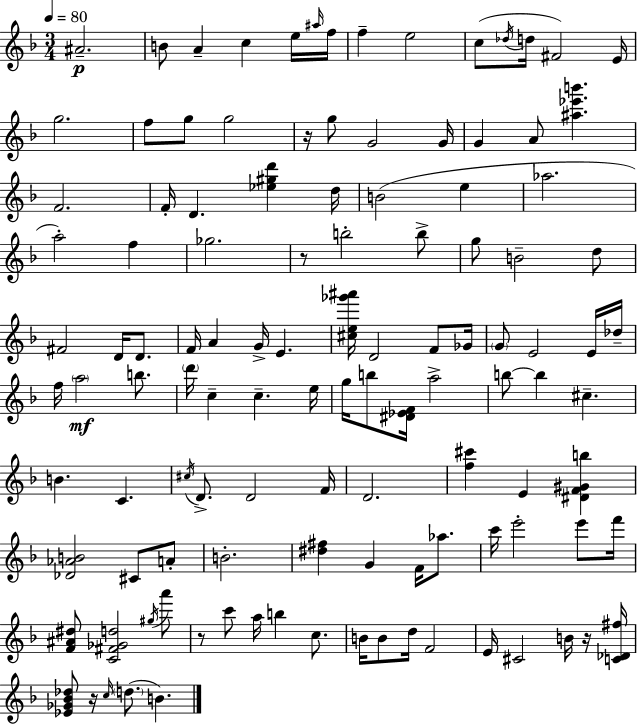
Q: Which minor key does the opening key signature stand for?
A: D minor